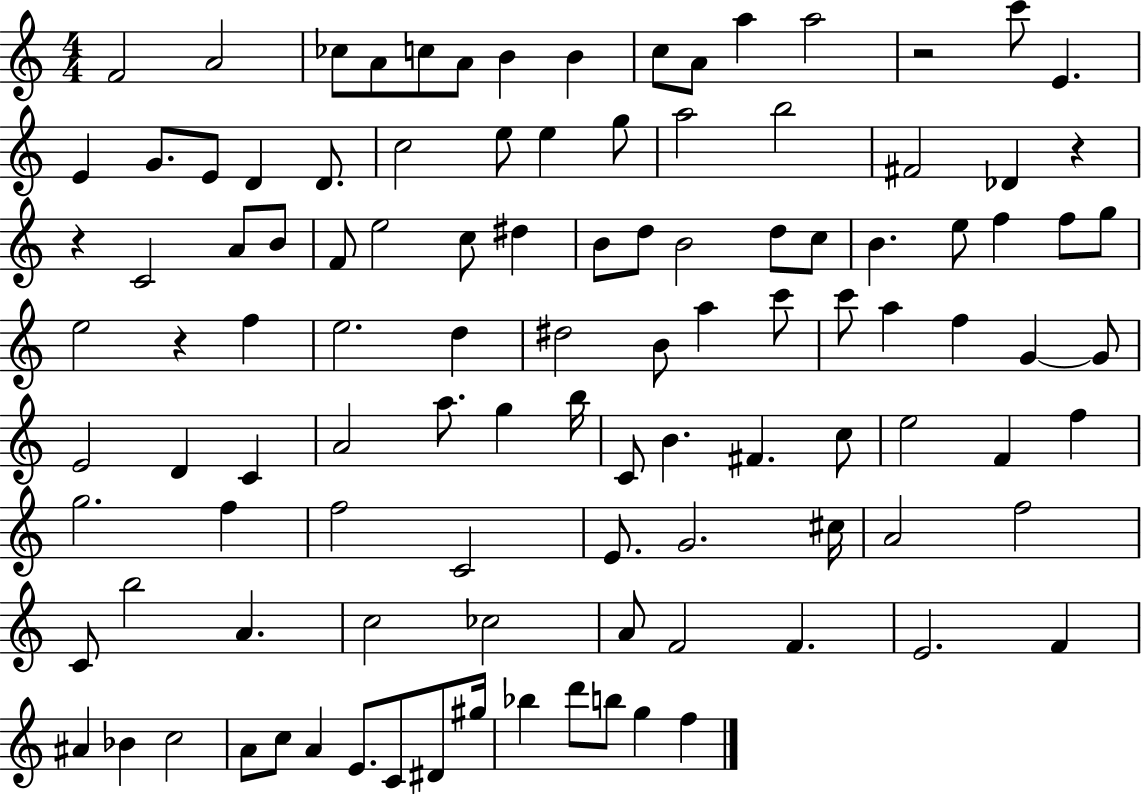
F4/h A4/h Cb5/e A4/e C5/e A4/e B4/q B4/q C5/e A4/e A5/q A5/h R/h C6/e E4/q. E4/q G4/e. E4/e D4/q D4/e. C5/h E5/e E5/q G5/e A5/h B5/h F#4/h Db4/q R/q R/q C4/h A4/e B4/e F4/e E5/h C5/e D#5/q B4/e D5/e B4/h D5/e C5/e B4/q. E5/e F5/q F5/e G5/e E5/h R/q F5/q E5/h. D5/q D#5/h B4/e A5/q C6/e C6/e A5/q F5/q G4/q G4/e E4/h D4/q C4/q A4/h A5/e. G5/q B5/s C4/e B4/q. F#4/q. C5/e E5/h F4/q F5/q G5/h. F5/q F5/h C4/h E4/e. G4/h. C#5/s A4/h F5/h C4/e B5/h A4/q. C5/h Cb5/h A4/e F4/h F4/q. E4/h. F4/q A#4/q Bb4/q C5/h A4/e C5/e A4/q E4/e. C4/e D#4/e G#5/s Bb5/q D6/e B5/e G5/q F5/q